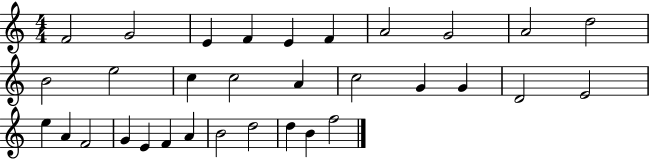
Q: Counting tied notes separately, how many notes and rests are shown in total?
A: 32